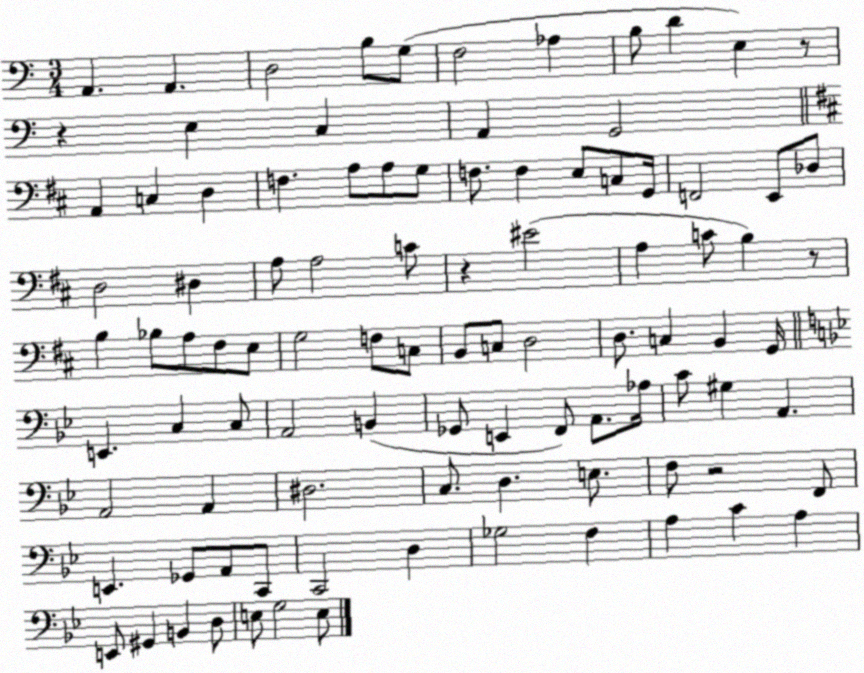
X:1
T:
M:3/4
L:1/8
K:C clef=bass
A,,3 A,,3 | D,4 B, (G, | F,4 _A,2 | B, D2 E,2) z |
z2 E,2 C,2 | A,,2 G,,4 ||
K:D clef=bass
A,,2 =C,2 D,2 | =F,3 A, A, G, | =F,3/2 =F,2 E, =C, G,,/2 | =F,,4 E,, _D, |
D,4 ^D,2 | A, A,4 =C | z2 (^E4 | A,2 =C B,2) z |
B,2 _B, A, F, E, | G,4 =F, =C, | B,, =C, D,4 | D,3/2 =C,2 B,,2 G,,/2 ||
K:Bb clef=bass
=E,,3 C,2 C, | A,,4 (=B,,2 | _G,, =E,,2 F,,) A,,3/2 _A,/2 | C ^G,2 A,,3 |
A,,4 A,,2 | ^D,6 | C,3/2 D,3 =E,3/2 | F, z4 F,, |
=E,,3 _G,, A,, C,, | C,,4 D,2 | _G,4 F,2 | A,2 C2 A,2 |
=E,, ^G,,2 =B,,2 D, | =E, G,4 =E, |]